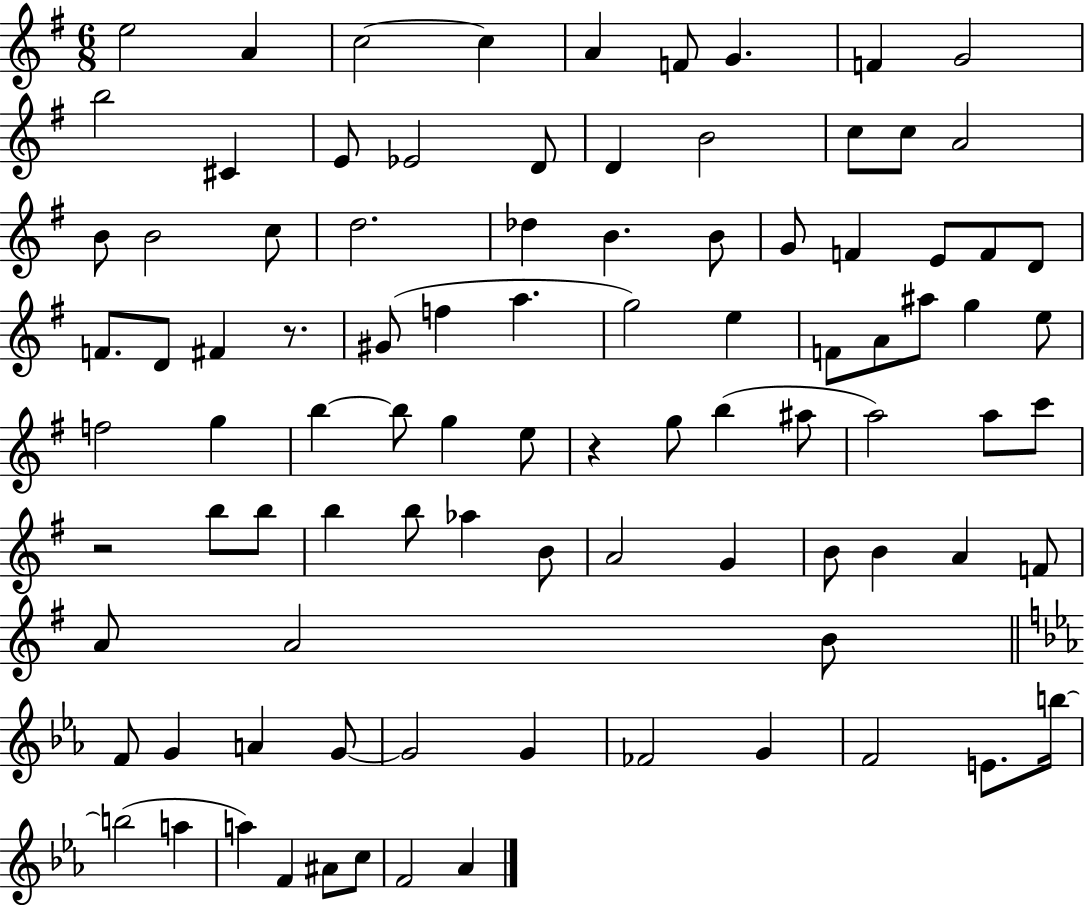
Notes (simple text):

E5/h A4/q C5/h C5/q A4/q F4/e G4/q. F4/q G4/h B5/h C#4/q E4/e Eb4/h D4/e D4/q B4/h C5/e C5/e A4/h B4/e B4/h C5/e D5/h. Db5/q B4/q. B4/e G4/e F4/q E4/e F4/e D4/e F4/e. D4/e F#4/q R/e. G#4/e F5/q A5/q. G5/h E5/q F4/e A4/e A#5/e G5/q E5/e F5/h G5/q B5/q B5/e G5/q E5/e R/q G5/e B5/q A#5/e A5/h A5/e C6/e R/h B5/e B5/e B5/q B5/e Ab5/q B4/e A4/h G4/q B4/e B4/q A4/q F4/e A4/e A4/h B4/e F4/e G4/q A4/q G4/e G4/h G4/q Fb4/h G4/q F4/h E4/e. B5/s B5/h A5/q A5/q F4/q A#4/e C5/e F4/h Ab4/q